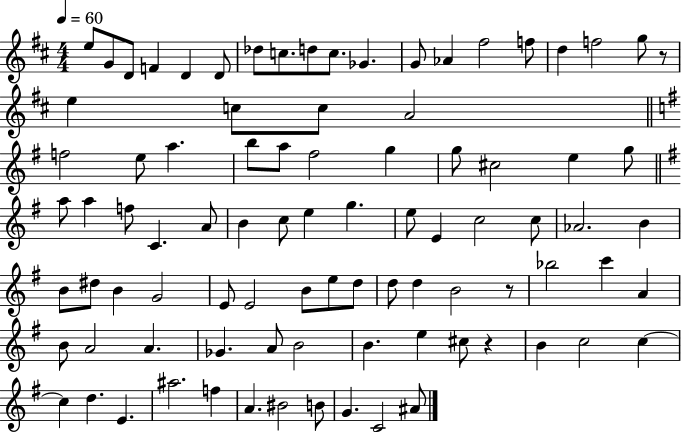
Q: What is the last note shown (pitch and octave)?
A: A#4